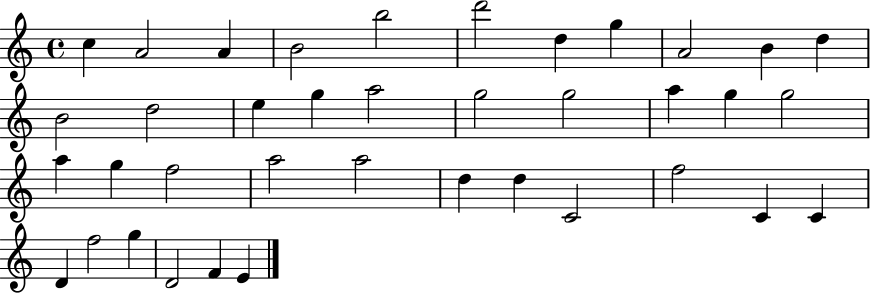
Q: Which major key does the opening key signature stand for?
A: C major